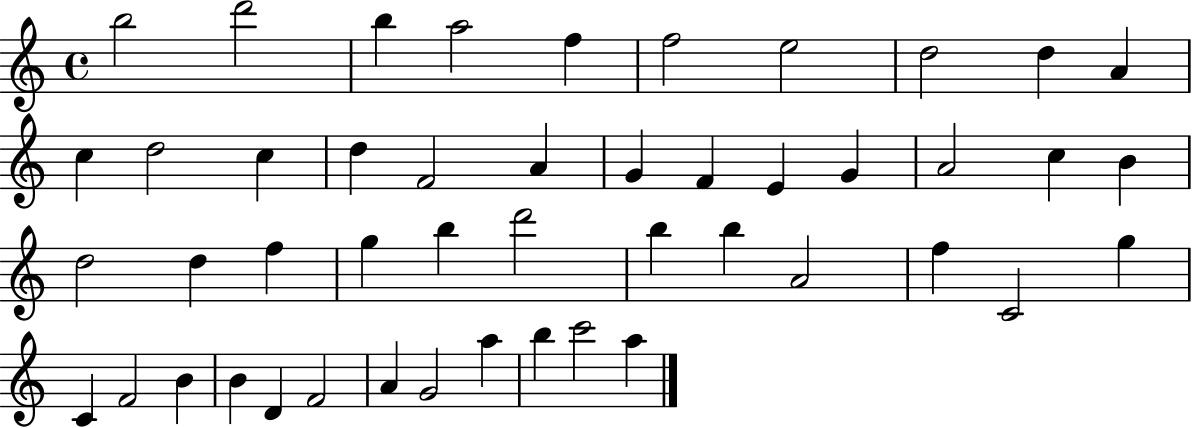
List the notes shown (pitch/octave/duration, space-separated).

B5/h D6/h B5/q A5/h F5/q F5/h E5/h D5/h D5/q A4/q C5/q D5/h C5/q D5/q F4/h A4/q G4/q F4/q E4/q G4/q A4/h C5/q B4/q D5/h D5/q F5/q G5/q B5/q D6/h B5/q B5/q A4/h F5/q C4/h G5/q C4/q F4/h B4/q B4/q D4/q F4/h A4/q G4/h A5/q B5/q C6/h A5/q